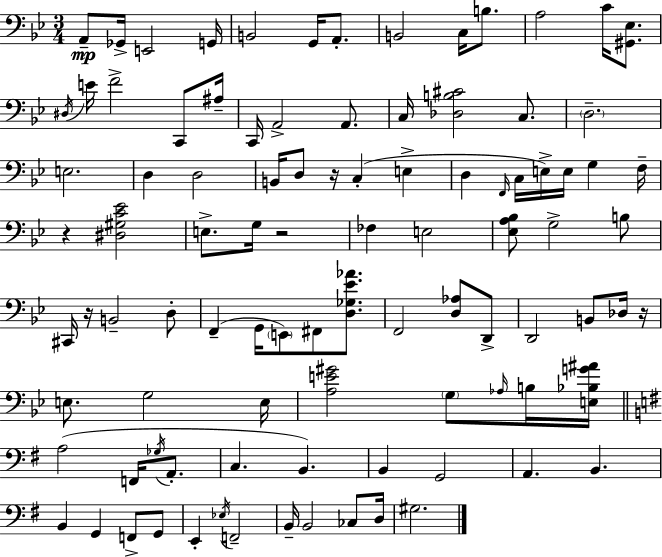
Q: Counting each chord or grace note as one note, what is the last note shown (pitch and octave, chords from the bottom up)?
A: G#3